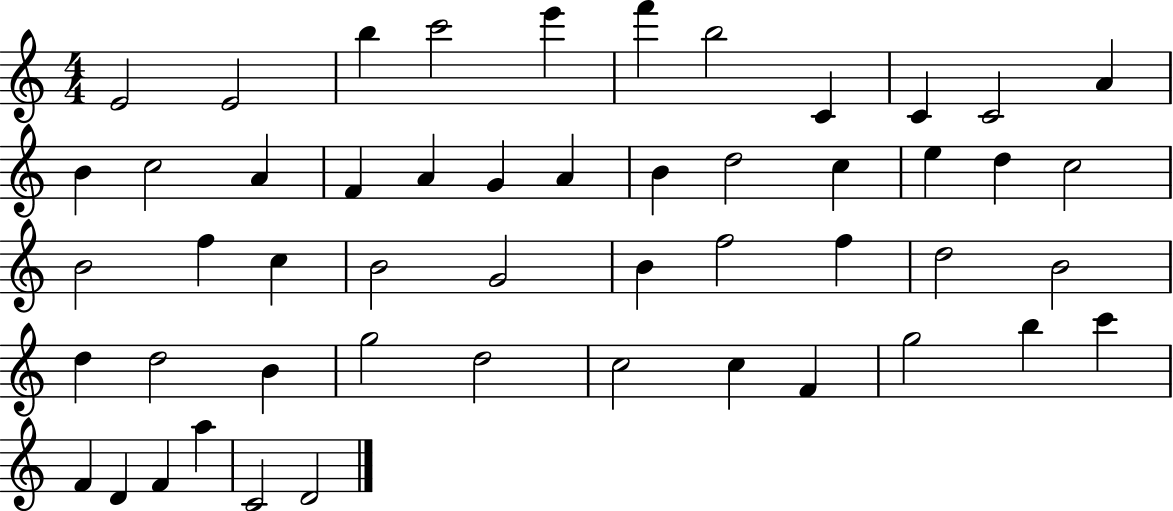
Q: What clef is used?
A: treble